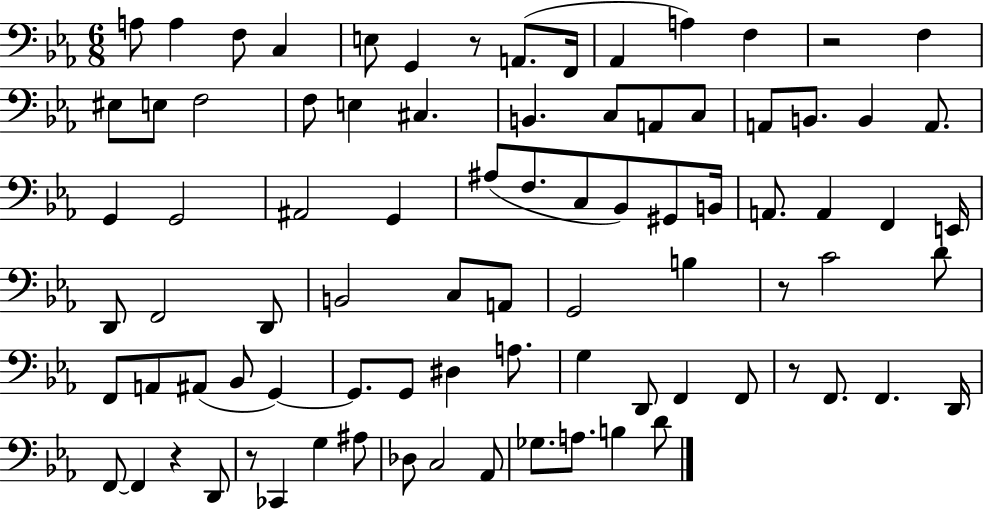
A3/e A3/q F3/e C3/q E3/e G2/q R/e A2/e. F2/s Ab2/q A3/q F3/q R/h F3/q E#3/e E3/e F3/h F3/e E3/q C#3/q. B2/q. C3/e A2/e C3/e A2/e B2/e. B2/q A2/e. G2/q G2/h A#2/h G2/q A#3/e F3/e. C3/e Bb2/e G#2/e B2/s A2/e. A2/q F2/q E2/s D2/e F2/h D2/e B2/h C3/e A2/e G2/h B3/q R/e C4/h D4/e F2/e A2/e A#2/e Bb2/e G2/q G2/e. G2/e D#3/q A3/e. G3/q D2/e F2/q F2/e R/e F2/e. F2/q. D2/s F2/e F2/q R/q D2/e R/e Cb2/q G3/q A#3/e Db3/e C3/h Ab2/e Gb3/e. A3/e. B3/q D4/e